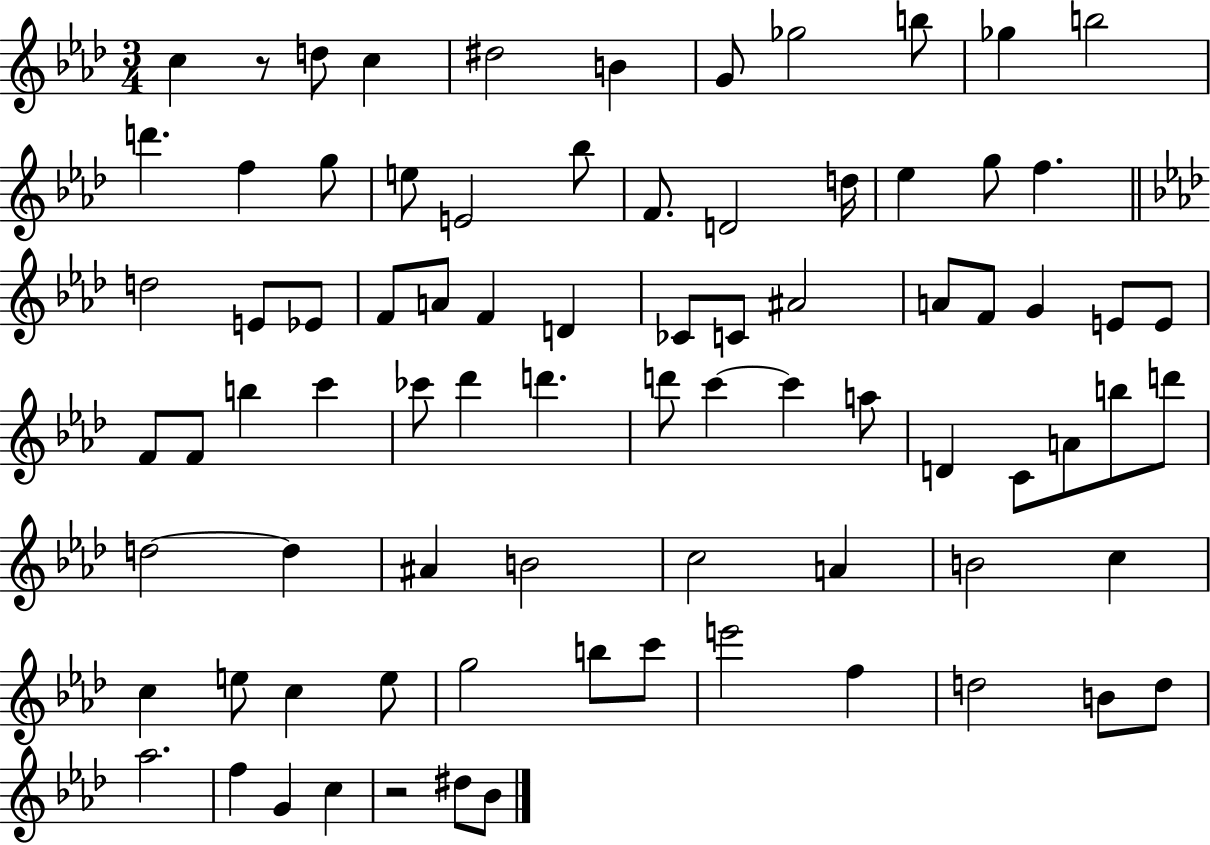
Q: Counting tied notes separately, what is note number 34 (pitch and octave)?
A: F4